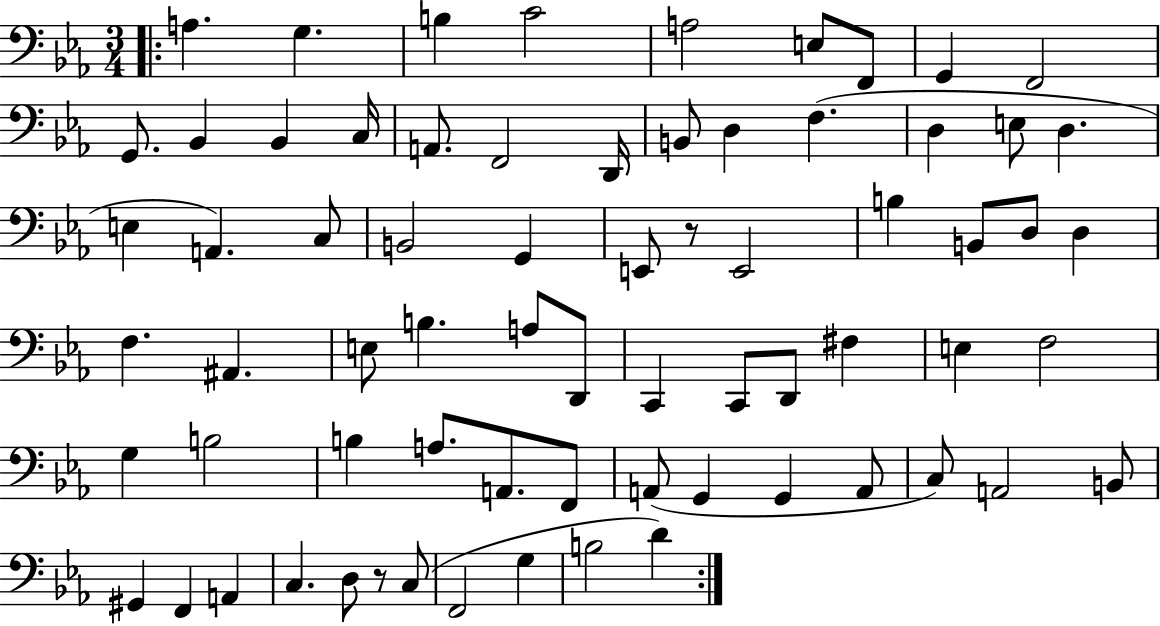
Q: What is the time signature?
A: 3/4